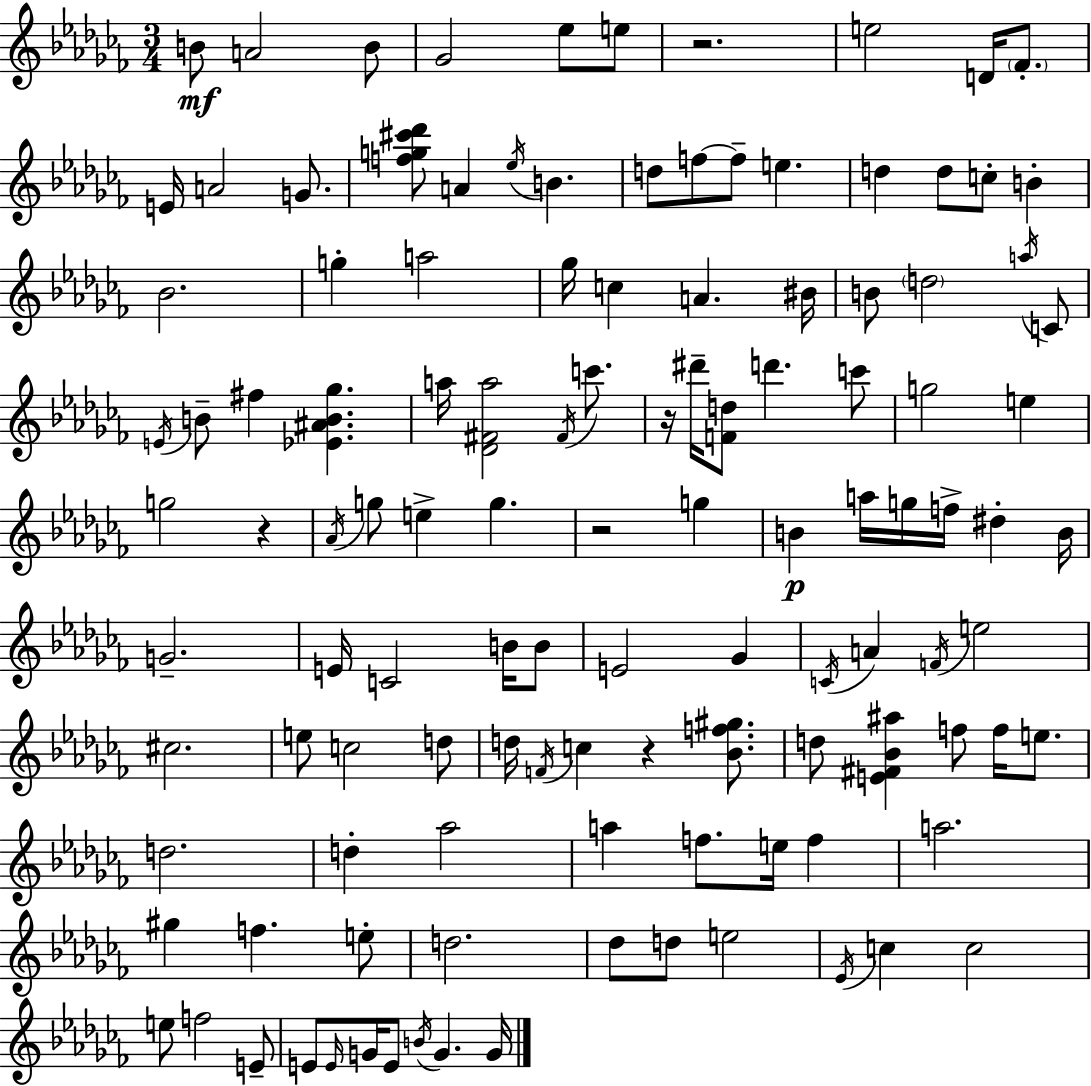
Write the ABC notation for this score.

X:1
T:
M:3/4
L:1/8
K:Abm
!mf!=B =A4 =B | G4 e =e | z6 | =e4 =D/2 .F3/2 |
=E/2 =A4 =G3/2 | [=f=g^c'd'] =A2 {/e/2} =B3 | =d =f- !tenuto!=f =e3 | =d2 =d .=c .=B2 |
B6 | .=g2 =a4 | g/2 =c2 =A3 ^B/2 | =B =d4 {/=a/2} =C |
{/=E/2} !tenuto!=B ^f2 [_E^A=Bg]3 | =a/2 [D^F=a]4 {/^F/2} =c'3/2 | z/2 !tenuto!^d'/2 [=F=d] =d'3 =c' | =g4 =e2 |
=g4 z2 | {/A/2} =g !accent!=e2 =g3 | z4 =g2 | !p!=B2 =a/2 =g/2 !accent!=f/2 .^d2 =B/2 |
!tenuto!=G6 | =E/2 =C4 =B/2 =B | =E4 G2 | {/=C/2} =A2 {/=F/2} =e4 |
^c6 | =e =c4 =d | =d/2 {/=F/2} =c2 z2 [B=f^g]3/2 | =d [=E^FB^a]2 =f =f/2 =e3/2 |
=d6 | .=d2 a4 | =a2 =f3/2 =e/2 =f2 | =a6 |
^g2 =f3 .=e | =d6 | d =d =e4 | {/E/2} =c2 =c4 |
=e =f4 !tenuto!=E | =E {=E/2} =G/2 =E {/=B/2} =G3 =G/2 |]